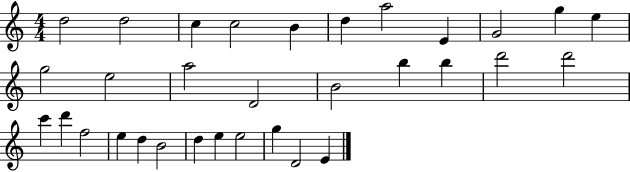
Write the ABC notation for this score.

X:1
T:
M:4/4
L:1/8
K:C
d4 d4 | c2 c4 B2 | d2 a4 E2 | G4 g2 e2 |
g4 e4 | a4 D4 | B4 b2 b2 | d'4 d'4 |
c'2 d'2 f4 | e2 d2 B4 | d2 e2 e4 | g2 D4 E2 |]